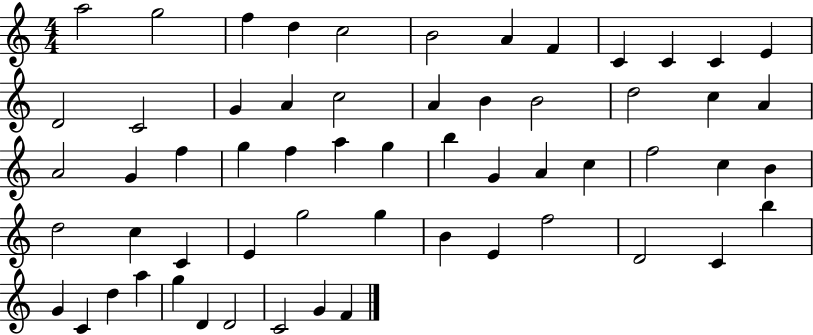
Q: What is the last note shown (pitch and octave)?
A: F4